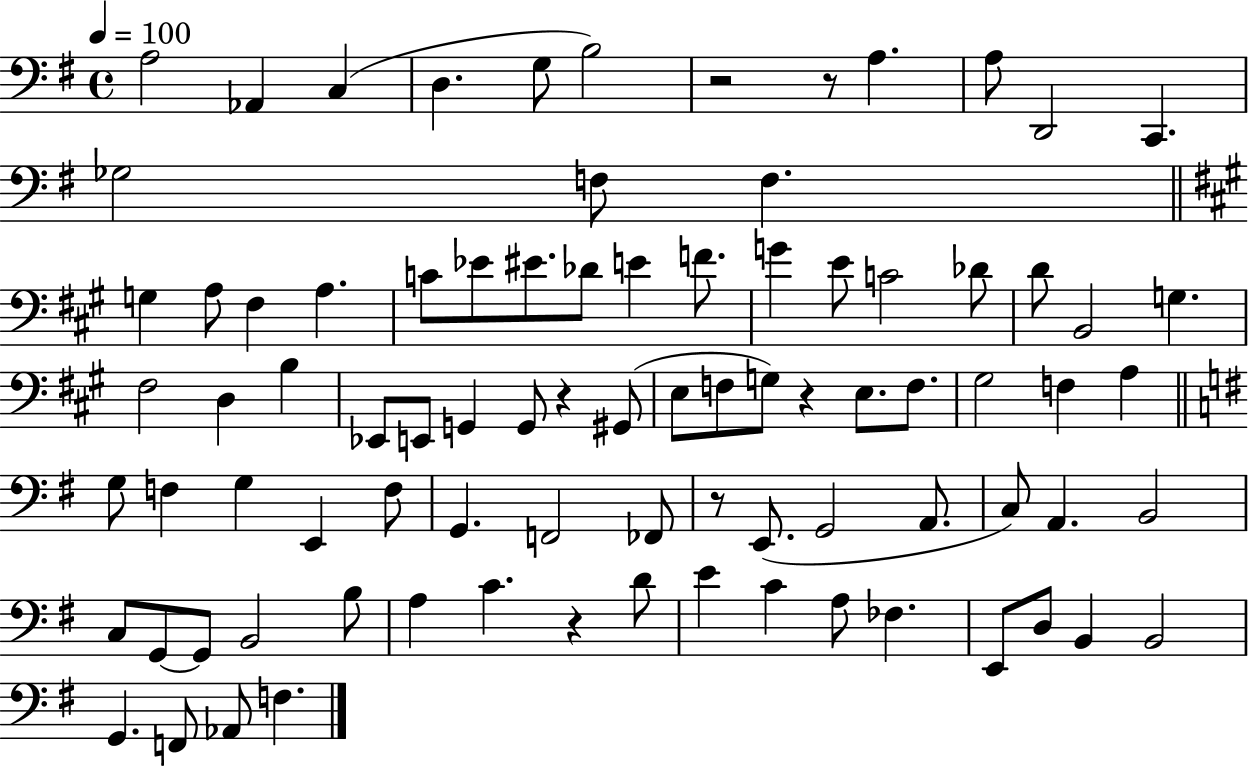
A3/h Ab2/q C3/q D3/q. G3/e B3/h R/h R/e A3/q. A3/e D2/h C2/q. Gb3/h F3/e F3/q. G3/q A3/e F#3/q A3/q. C4/e Eb4/e E#4/e. Db4/e E4/q F4/e. G4/q E4/e C4/h Db4/e D4/e B2/h G3/q. F#3/h D3/q B3/q Eb2/e E2/e G2/q G2/e R/q G#2/e E3/e F3/e G3/e R/q E3/e. F3/e. G#3/h F3/q A3/q G3/e F3/q G3/q E2/q F3/e G2/q. F2/h Fb2/e R/e E2/e. G2/h A2/e. C3/e A2/q. B2/h C3/e G2/e G2/e B2/h B3/e A3/q C4/q. R/q D4/e E4/q C4/q A3/e Fb3/q. E2/e D3/e B2/q B2/h G2/q. F2/e Ab2/e F3/q.